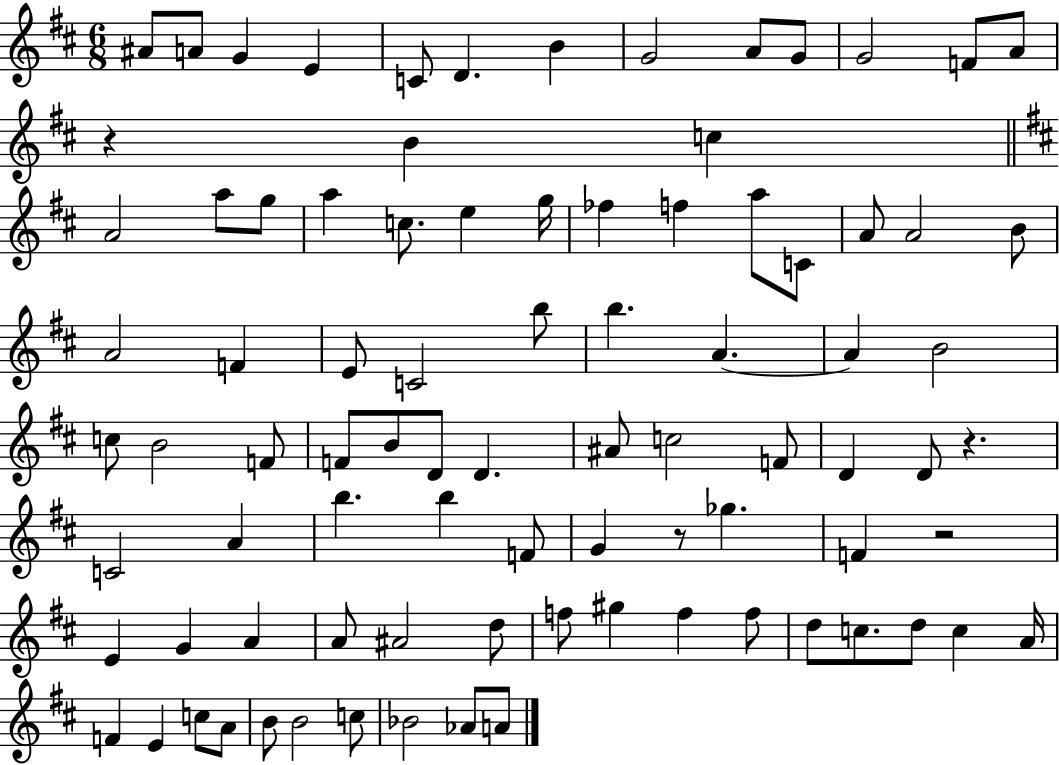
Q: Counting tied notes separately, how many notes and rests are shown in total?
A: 87